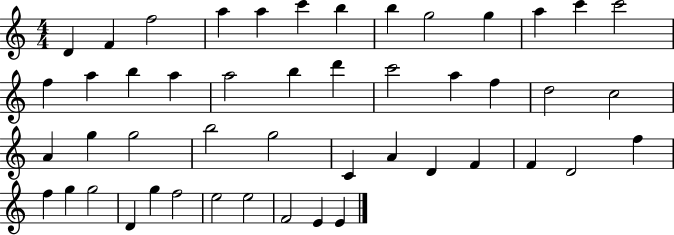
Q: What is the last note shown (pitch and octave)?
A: E4